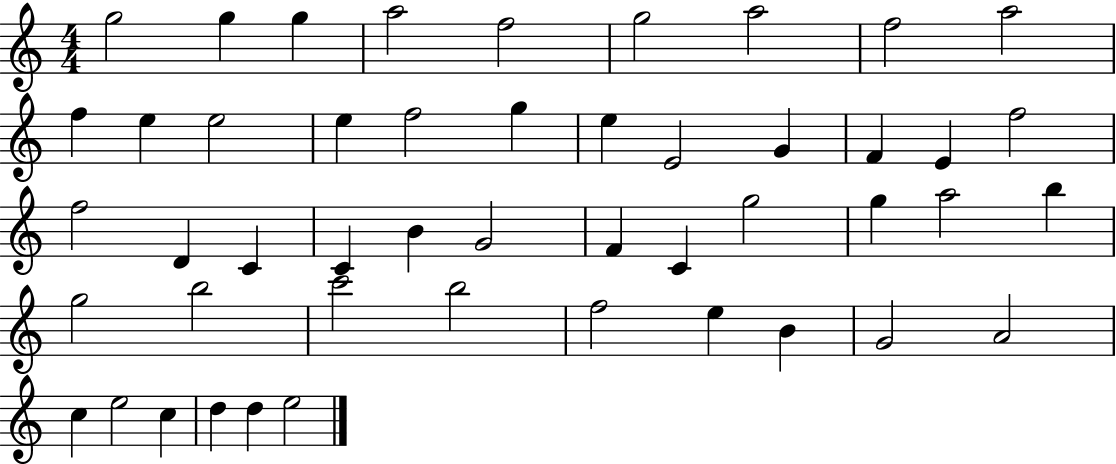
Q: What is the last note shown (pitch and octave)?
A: E5